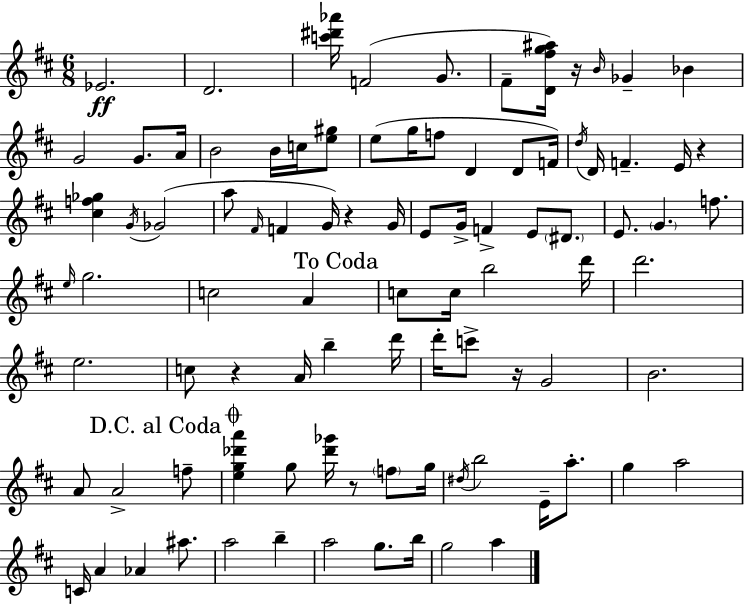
{
  \clef treble
  \numericTimeSignature
  \time 6/8
  \key d \major
  ees'2.\ff | d'2. | <c''' dis''' aes'''>16 f'2( g'8. | fis'8-- <d' fis'' g'' ais''>16) r16 \grace { b'16 } ges'4-- bes'4 | \break g'2 g'8. a'16 | b'2 b'16 c''16 <e'' gis''>8 | e''8( g''16 f''8 d'4 d'8 f'16) | \acciaccatura { d''16 } d'16 f'4.-- e'16 r4 | \break <cis'' f'' ges''>4 \acciaccatura { g'16 }( ges'2 | a''8 \grace { fis'16 } f'4 g'16) r4 g'16 | e'8 g'16-> f'4-> e'8 \parenthesize dis'8. | e'8. \parenthesize g'4. f''8. | \break \grace { e''16 } g''2. | c''2 a'4 | \once \override Score.RehearsalMark.break-visibility = #begin-of-line-invisible \once \override Score.RehearsalMark.self-alignment-X = #RIGHT \mark "To Coda" c''8 c''16 b''2 d'''16 | d'''2. | \break e''2. | c''8 r4 a'16 b''4-- d'''16 | d'''16-. c'''8-> r16 g'2 | b'2. | \break a'8 a'2-> f''8-- | \once \override Score.RehearsalMark.break-visibility = #begin-of-line-invisible \once \override Score.RehearsalMark.self-alignment-X = #RIGHT \mark "D.C. al Coda" <>^\markup { \musicglyph "scripts.coda" } <e'' g'' des''' a'''>4 g''8 <des''' ges'''>16 r8 \parenthesize f''8 g''16 | \acciaccatura { dis''16 } b''2 e'16-- a''8.-. | g''4 a''2 | \break c'16 a'4 aes'4 ais''8. | a''2 b''4-- | a''2 g''8. b''16 | g''2 a''4 | \break \bar "|."
}